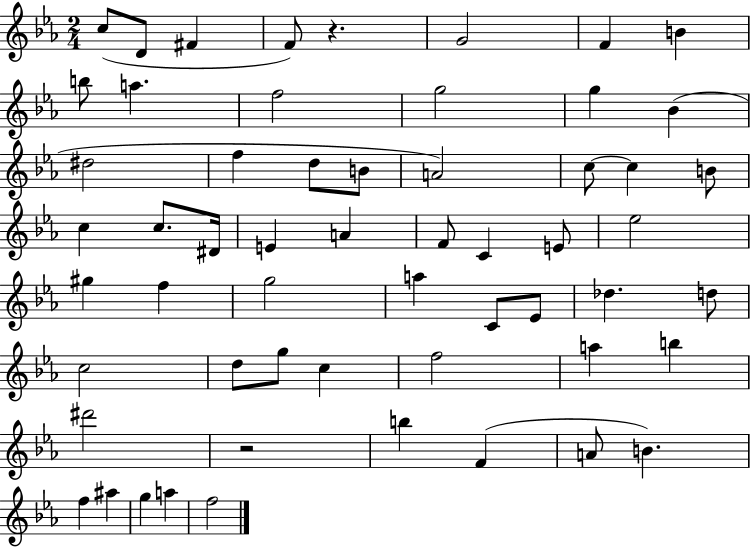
X:1
T:
M:2/4
L:1/8
K:Eb
(c D ^F2 | F) z3 | G4 | F2 =B2 |
=b =a3 | f4 | g4 | g2 (B2 |
^d4 | f2 d =B | =A4) | c- c2 =B |
c2 c3/2 ^D/2 | =E2 =A2 | F C2 =E | e4 |
^g2 f2 | g4 | =a2 C E | _d3 =d |
c4 | d g c2 | f4 | =a2 =b2 |
^d'4 | z4 | =b2 (F2 | =A =B3) |
f2 ^a2 | g2 =a2 | f4 |]